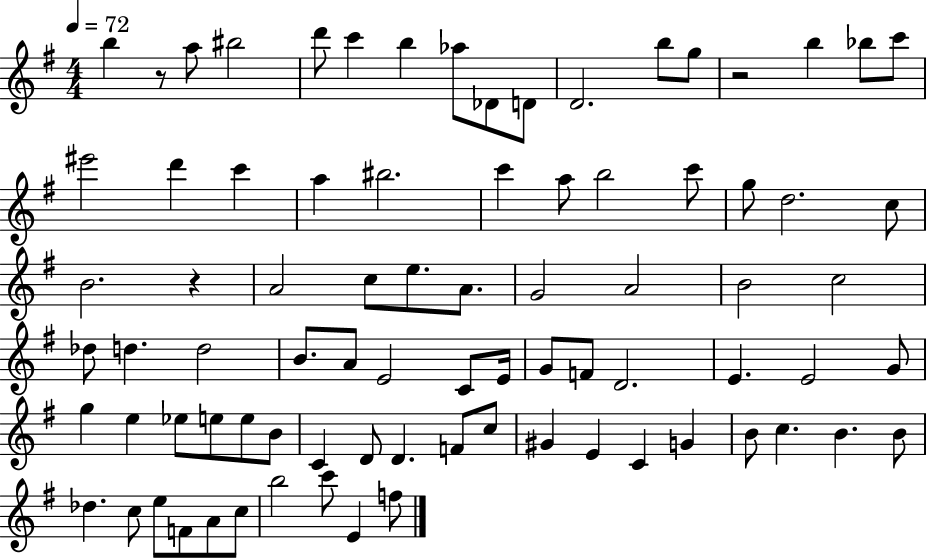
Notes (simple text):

B5/q R/e A5/e B#5/h D6/e C6/q B5/q Ab5/e Db4/e D4/e D4/h. B5/e G5/e R/h B5/q Bb5/e C6/e E#6/h D6/q C6/q A5/q B#5/h. C6/q A5/e B5/h C6/e G5/e D5/h. C5/e B4/h. R/q A4/h C5/e E5/e. A4/e. G4/h A4/h B4/h C5/h Db5/e D5/q. D5/h B4/e. A4/e E4/h C4/e E4/s G4/e F4/e D4/h. E4/q. E4/h G4/e G5/q E5/q Eb5/e E5/e E5/e B4/e C4/q D4/e D4/q. F4/e C5/e G#4/q E4/q C4/q G4/q B4/e C5/q. B4/q. B4/e Db5/q. C5/e E5/e F4/e A4/e C5/e B5/h C6/e E4/q F5/e